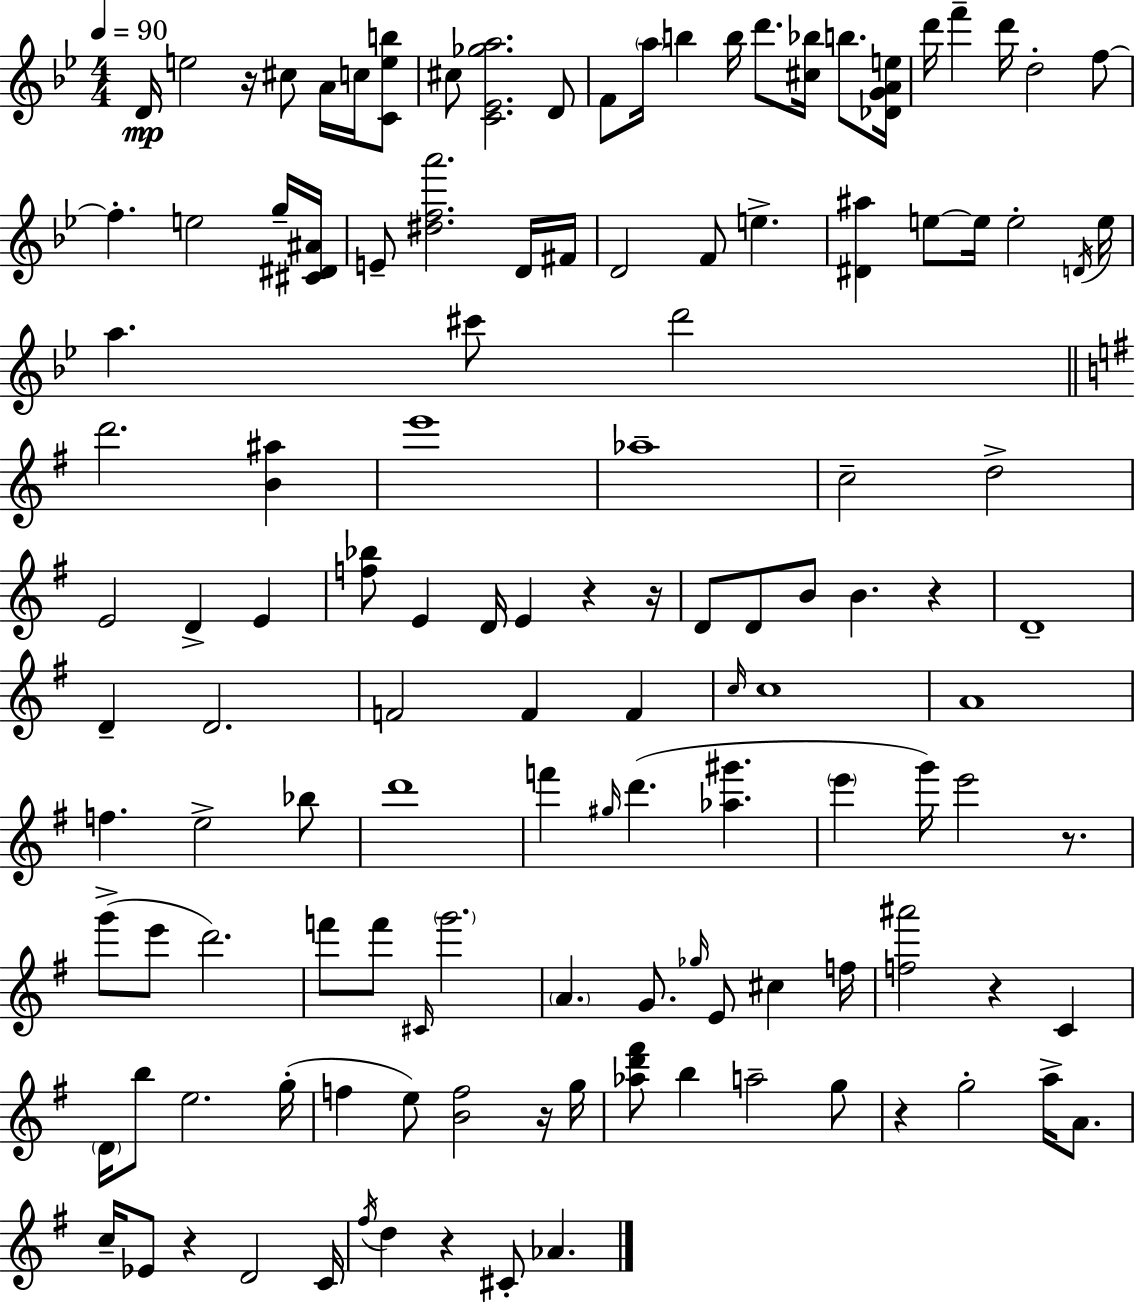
{
  \clef treble
  \numericTimeSignature
  \time 4/4
  \key g \minor
  \tempo 4 = 90
  d'16\mp e''2 r16 cis''8 a'16 c''16 <c' e'' b''>8 | cis''8 <c' ees' ges'' a''>2. d'8 | f'8 \parenthesize a''16 b''4 b''16 d'''8. <cis'' bes''>16 b''8. <des' g' a' e''>16 | d'''16 f'''4-- d'''16 d''2-. f''8~ | \break f''4.-. e''2 g''16-- <cis' dis' ais'>16 | e'8-- <dis'' f'' a'''>2. d'16 fis'16 | d'2 f'8 e''4.-> | <dis' ais''>4 e''8~ e''16 e''2-. \acciaccatura { d'16 } e''16 | \break a''4. cis'''8 d'''2 | \bar "||" \break \key g \major d'''2. <b' ais''>4 | e'''1 | aes''1-- | c''2-- d''2-> | \break e'2 d'4-> e'4 | <f'' bes''>8 e'4 d'16 e'4 r4 r16 | d'8 d'8 b'8 b'4. r4 | d'1-- | \break d'4-- d'2. | f'2 f'4 f'4 | \grace { c''16 } c''1 | a'1 | \break f''4. e''2-> bes''8 | d'''1 | f'''4 \grace { gis''16 }( d'''4. <aes'' gis'''>4. | \parenthesize e'''4 g'''16) e'''2 r8. | \break g'''8->( e'''8 d'''2.) | f'''8 f'''8 \grace { cis'16 } \parenthesize g'''2. | \parenthesize a'4. g'8. \grace { ges''16 } e'8 cis''4 f''16 | <f'' ais'''>2 r4 c'4 | \break \parenthesize d'16 b''8 e''2. g''16-.( | f''4 e''8) <b' f''>2 r16 g''16 | <aes'' d''' fis'''>8 b''4 a''2-- g''8 | r4 g''2-. a''16-> a'8. | \break c''16-- ees'8 r4 d'2 c'16 | \acciaccatura { fis''16 } d''4 r4 cis'8-. aes'4. | \bar "|."
}